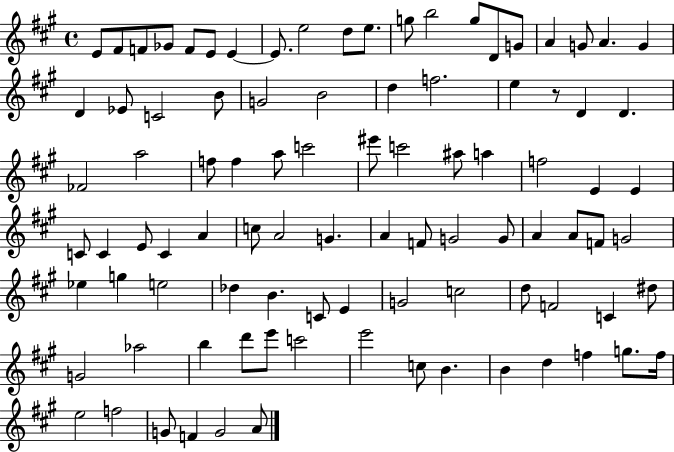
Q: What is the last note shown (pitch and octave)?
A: A4